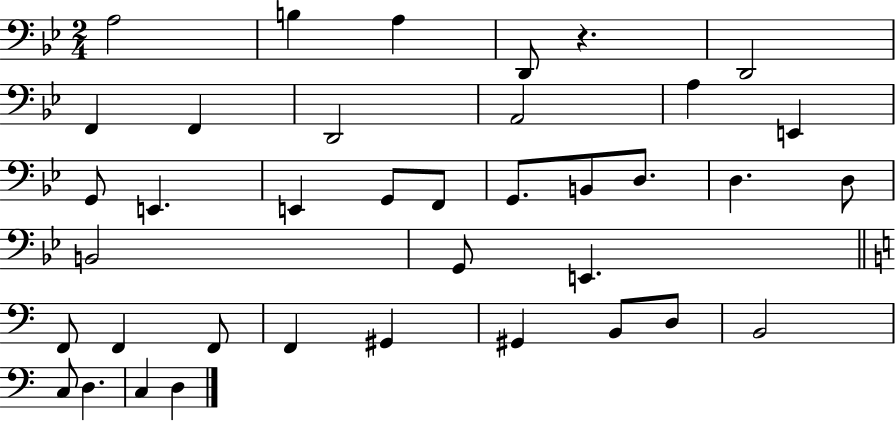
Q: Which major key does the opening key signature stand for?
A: Bb major